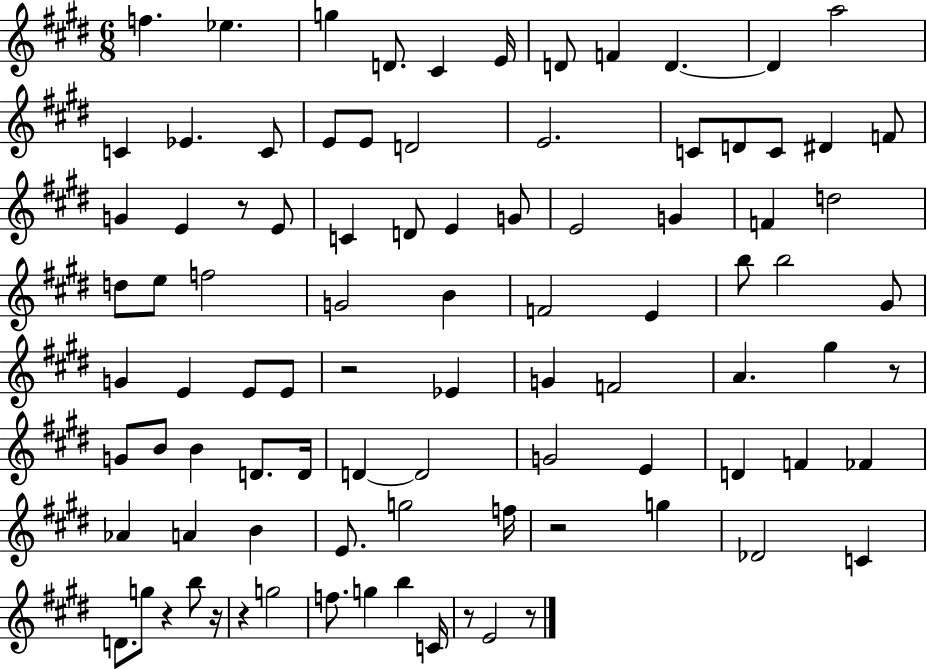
{
  \clef treble
  \numericTimeSignature
  \time 6/8
  \key e \major
  f''4. ees''4. | g''4 d'8. cis'4 e'16 | d'8 f'4 d'4.~ | d'4 a''2 | \break c'4 ees'4. c'8 | e'8 e'8 d'2 | e'2. | c'8 d'8 c'8 dis'4 f'8 | \break g'4 e'4 r8 e'8 | c'4 d'8 e'4 g'8 | e'2 g'4 | f'4 d''2 | \break d''8 e''8 f''2 | g'2 b'4 | f'2 e'4 | b''8 b''2 gis'8 | \break g'4 e'4 e'8 e'8 | r2 ees'4 | g'4 f'2 | a'4. gis''4 r8 | \break g'8 b'8 b'4 d'8. d'16 | d'4~ d'2 | g'2 e'4 | d'4 f'4 fes'4 | \break aes'4 a'4 b'4 | e'8. g''2 f''16 | r2 g''4 | des'2 c'4 | \break d'8. g''8 r4 b''8 r16 | r4 g''2 | f''8. g''4 b''4 c'16 | r8 e'2 r8 | \break \bar "|."
}